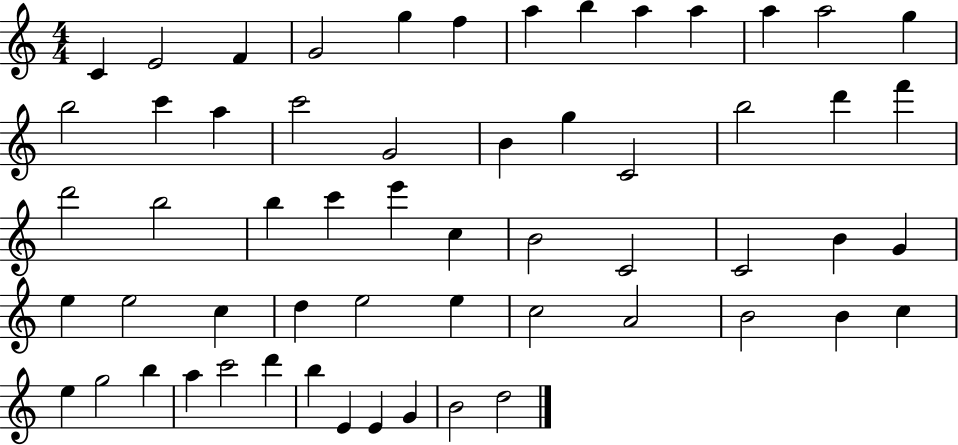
{
  \clef treble
  \numericTimeSignature
  \time 4/4
  \key c \major
  c'4 e'2 f'4 | g'2 g''4 f''4 | a''4 b''4 a''4 a''4 | a''4 a''2 g''4 | \break b''2 c'''4 a''4 | c'''2 g'2 | b'4 g''4 c'2 | b''2 d'''4 f'''4 | \break d'''2 b''2 | b''4 c'''4 e'''4 c''4 | b'2 c'2 | c'2 b'4 g'4 | \break e''4 e''2 c''4 | d''4 e''2 e''4 | c''2 a'2 | b'2 b'4 c''4 | \break e''4 g''2 b''4 | a''4 c'''2 d'''4 | b''4 e'4 e'4 g'4 | b'2 d''2 | \break \bar "|."
}